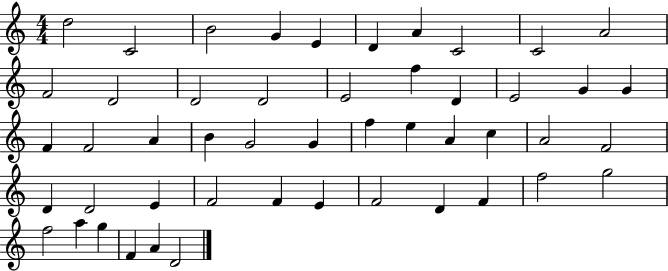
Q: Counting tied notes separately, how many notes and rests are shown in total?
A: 49